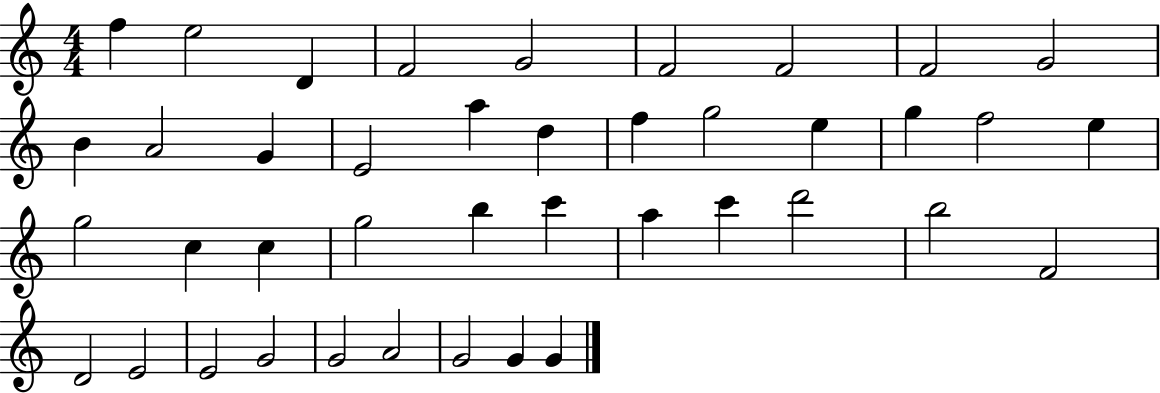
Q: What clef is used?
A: treble